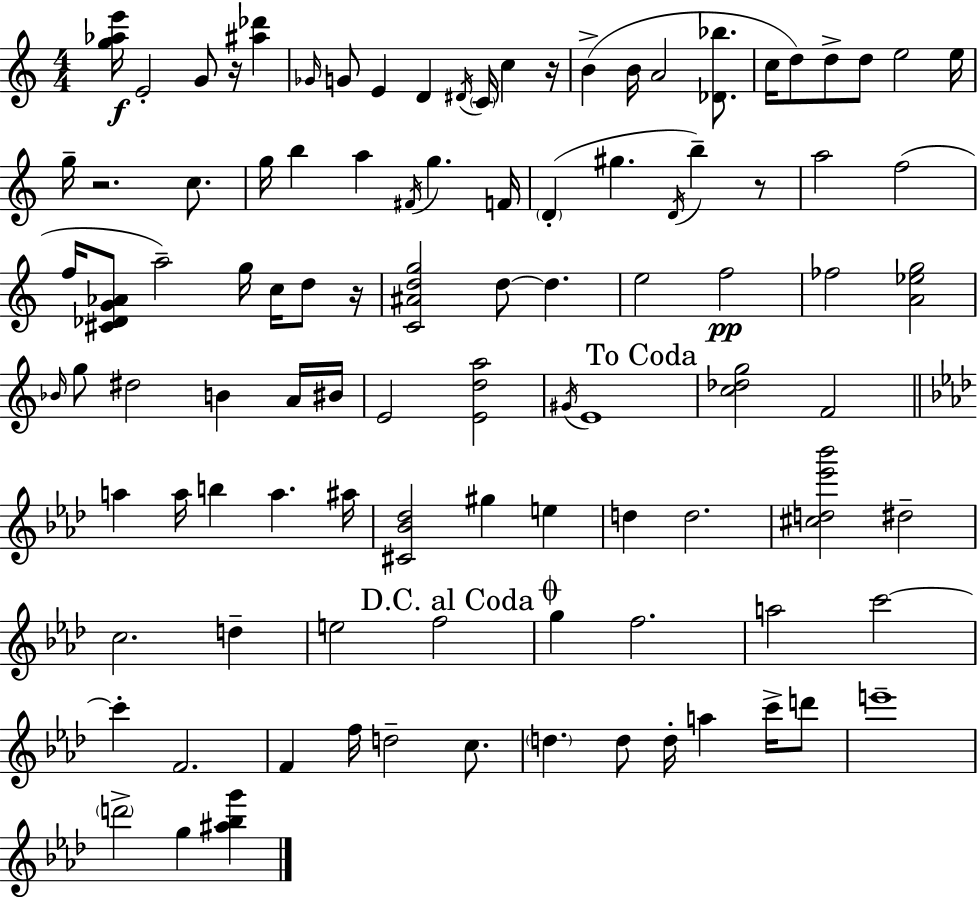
[G5,Ab5,E6]/s E4/h G4/e R/s [A#5,Db6]/q {Gb4/s} G4/e E4/q D4/q {D#4/s} C4/s C5/q R/s B4/q B4/s A4/h [Db4,Bb5]/e. C5/s D5/e D5/e D5/e E5/h E5/s G5/s R/h. C5/e. G5/s B5/q A5/q {F#4/s} G5/q. F4/s D4/q G#5/q. {D4/s} B5/q R/e A5/h F5/h F5/s [C#4,Db4,G4,Ab4]/e A5/h G5/s C5/s D5/e R/s [C4,A#4,D5,G5]/h D5/e D5/q. E5/h F5/h Fb5/h [A4,Eb5,G5]/h {Bb4/s} G5/e D#5/h B4/q A4/s B#4/s E4/h [E4,D5,A5]/h {G#4/s} E4/w [C5,Db5,G5]/h F4/h A5/q A5/s B5/q A5/q. A#5/s [C#4,Bb4,Db5]/h G#5/q E5/q D5/q D5/h. [C#5,D5,Eb6,Bb6]/h D#5/h C5/h. D5/q E5/h F5/h G5/q F5/h. A5/h C6/h C6/q F4/h. F4/q F5/s D5/h C5/e. D5/q. D5/e D5/s A5/q C6/s D6/e E6/w D6/h G5/q [A#5,Bb5,G6]/q